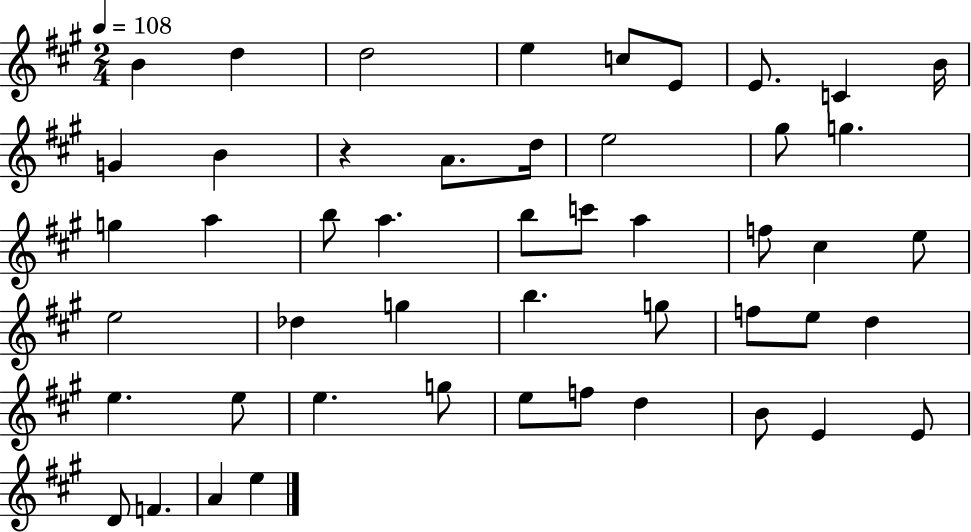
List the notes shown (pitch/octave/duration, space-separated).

B4/q D5/q D5/h E5/q C5/e E4/e E4/e. C4/q B4/s G4/q B4/q R/q A4/e. D5/s E5/h G#5/e G5/q. G5/q A5/q B5/e A5/q. B5/e C6/e A5/q F5/e C#5/q E5/e E5/h Db5/q G5/q B5/q. G5/e F5/e E5/e D5/q E5/q. E5/e E5/q. G5/e E5/e F5/e D5/q B4/e E4/q E4/e D4/e F4/q. A4/q E5/q